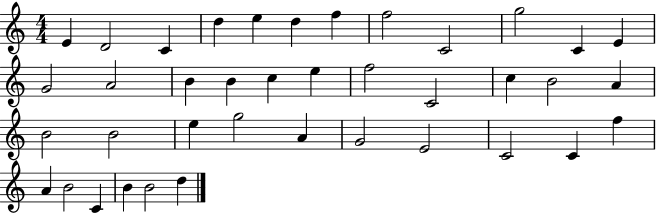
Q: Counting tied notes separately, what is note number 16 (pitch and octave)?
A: B4